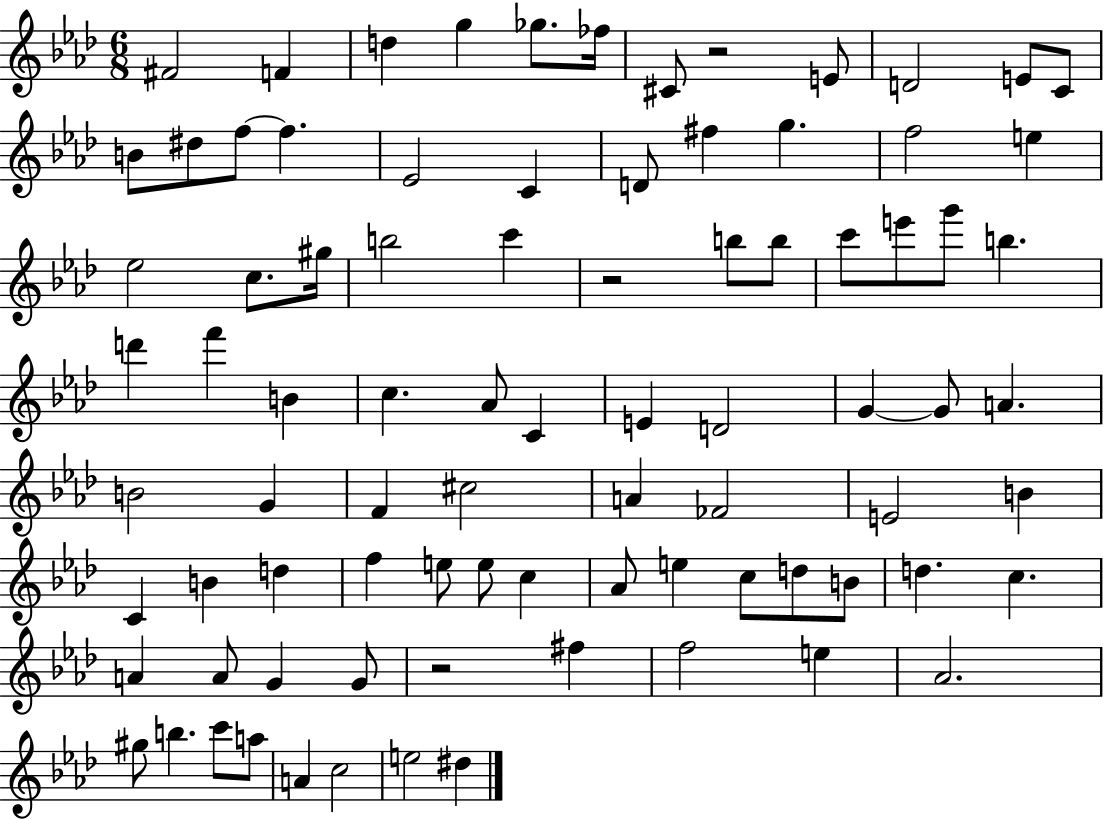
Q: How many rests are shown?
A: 3